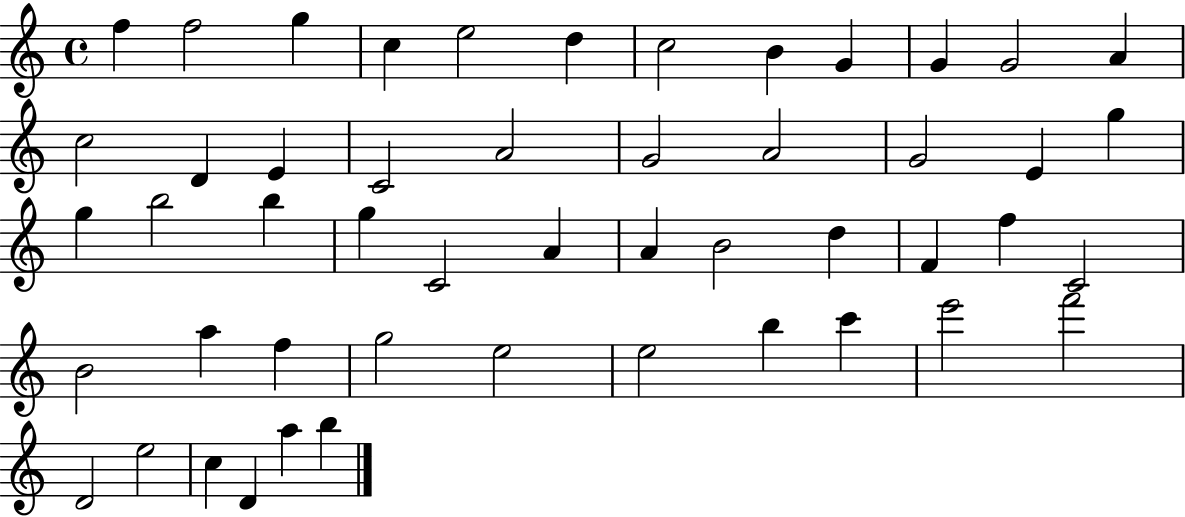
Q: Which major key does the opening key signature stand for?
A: C major